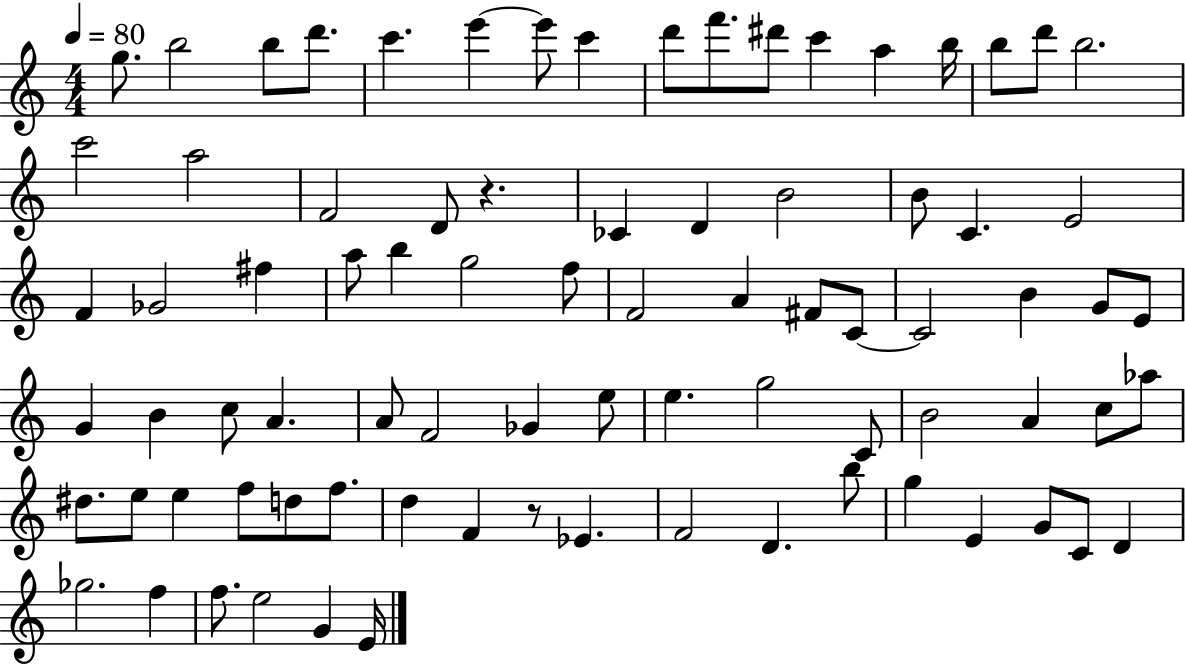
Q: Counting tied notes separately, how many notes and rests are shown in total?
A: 82